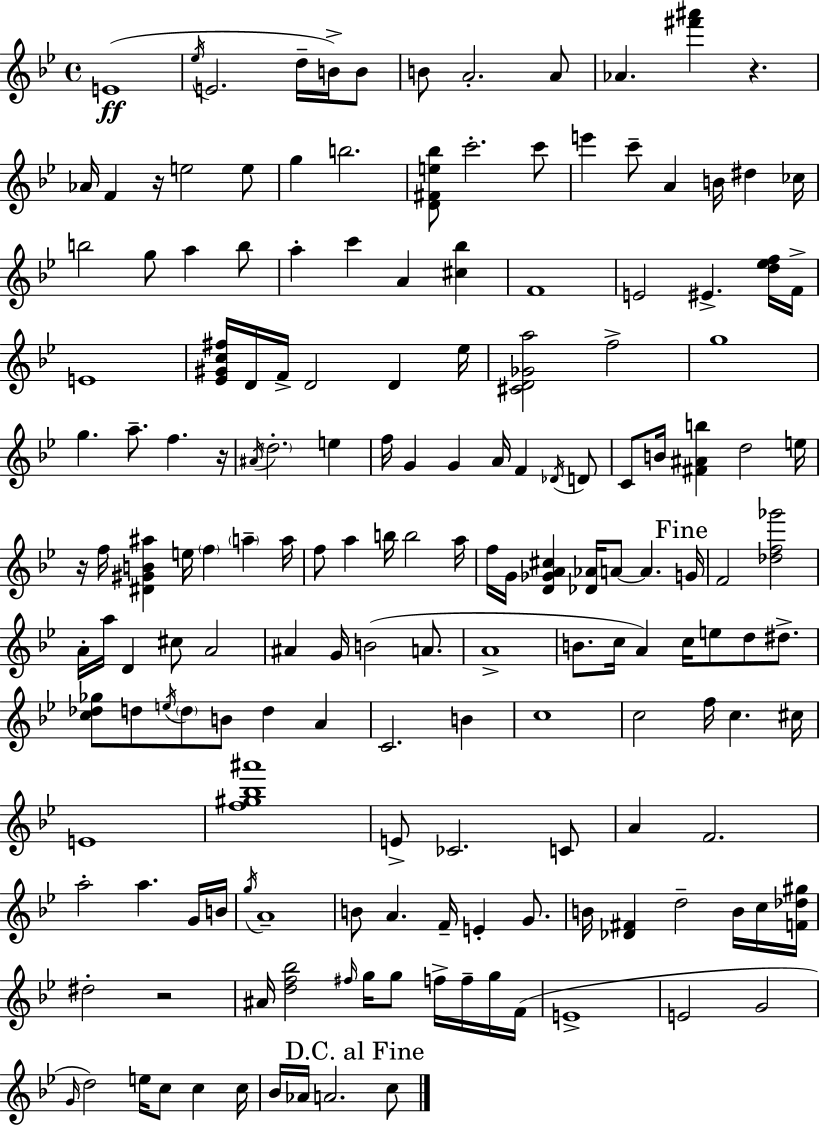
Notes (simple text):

E4/w {Eb5/s} E4/h. D5/s B4/s B4/e B4/e A4/h. A4/e Ab4/q. [F#6,A#6]/q R/q. Ab4/s F4/q R/s E5/h E5/e G5/q B5/h. [D4,F#4,E5,Bb5]/e C6/h. C6/e E6/q C6/e A4/q B4/s D#5/q Cb5/s B5/h G5/e A5/q B5/e A5/q C6/q A4/q [C#5,Bb5]/q F4/w E4/h E#4/q. [D5,Eb5,F5]/s F4/s E4/w [Eb4,G#4,C5,F#5]/s D4/s F4/s D4/h D4/q Eb5/s [C#4,D4,Gb4,A5]/h F5/h G5/w G5/q. A5/e. F5/q. R/s {A#4/s} D5/h. E5/q F5/s G4/q G4/q A4/s F4/q {Db4/s} D4/e C4/e B4/s [F#4,A#4,B5]/q D5/h E5/s R/s F5/s [D#4,G#4,B4,A#5]/q E5/s F5/q A5/q A5/s F5/e A5/q B5/s B5/h A5/s F5/s G4/s [D4,Gb4,A4,C#5]/q [Db4,Ab4]/s A4/e A4/q. G4/s F4/h [Db5,F5,Gb6]/h A4/s A5/s D4/q C#5/e A4/h A#4/q G4/s B4/h A4/e. A4/w B4/e. C5/s A4/q C5/s E5/e D5/e D#5/e. [C5,Db5,Gb5]/e D5/e {E5/s} D5/e B4/e D5/q A4/q C4/h. B4/q C5/w C5/h F5/s C5/q. C#5/s E4/w [F5,G#5,Bb5,A#6]/w E4/e Cb4/h. C4/e A4/q F4/h. A5/h A5/q. G4/s B4/s {G5/s} A4/w B4/e A4/q. F4/s E4/q G4/e. B4/s [Db4,F#4]/q D5/h B4/s C5/s [F4,Db5,G#5]/s D#5/h R/h A#4/s [D5,F5,Bb5]/h {F#5/s} G5/s G5/e F5/s F5/s G5/s F4/s E4/w E4/h G4/h {G4/s} D5/h E5/s C5/e C5/q C5/s Bb4/s Ab4/s A4/h. C5/e